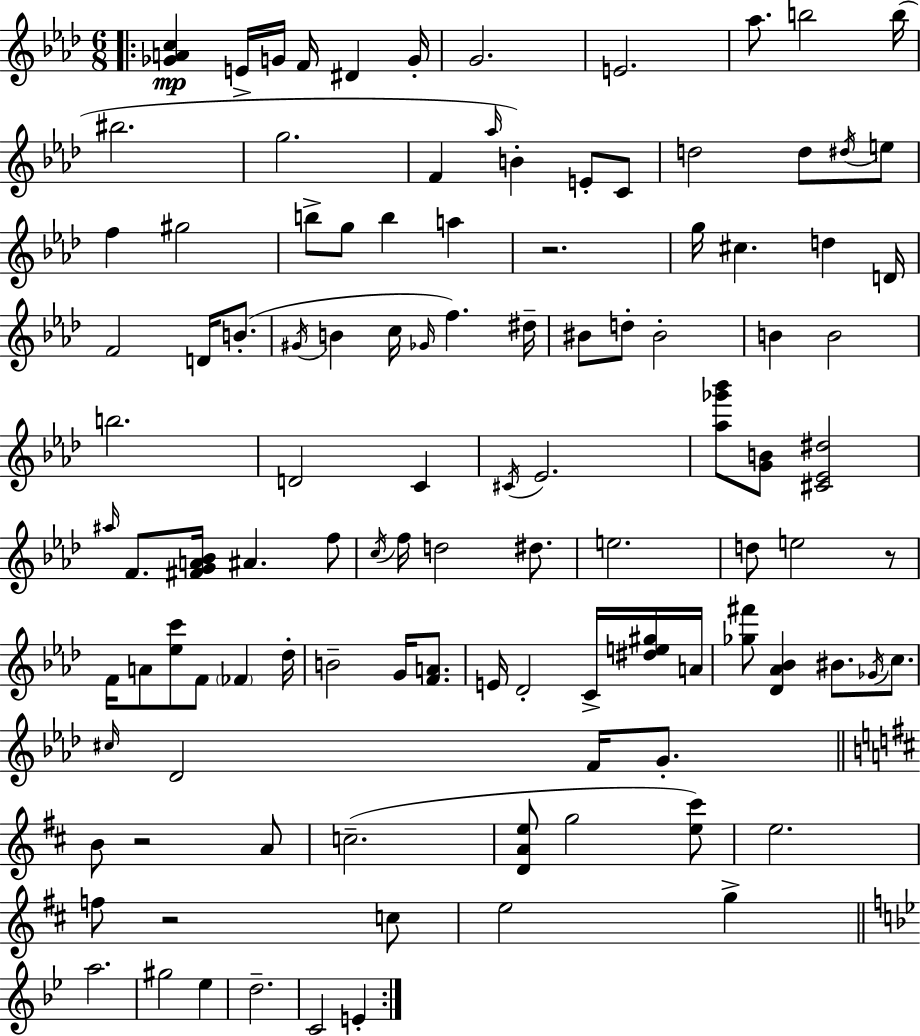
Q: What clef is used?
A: treble